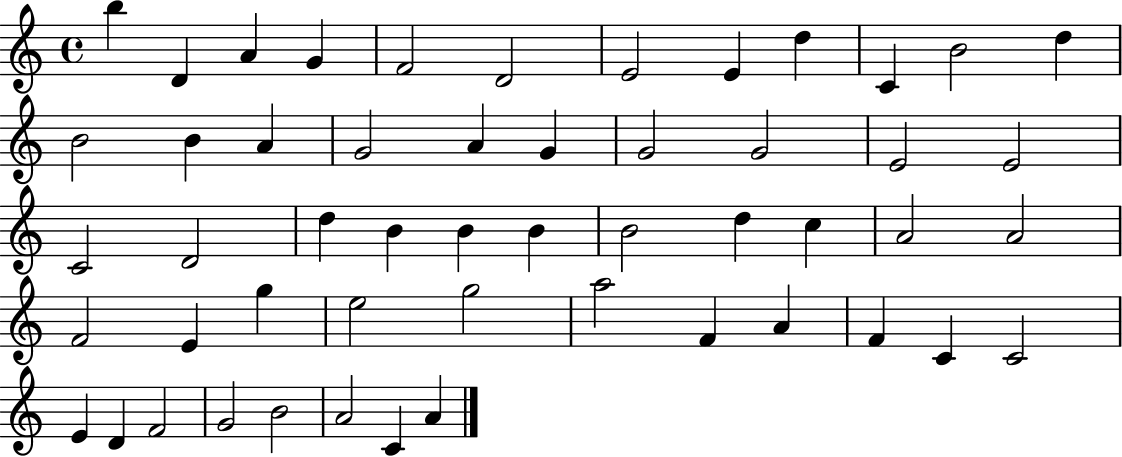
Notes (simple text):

B5/q D4/q A4/q G4/q F4/h D4/h E4/h E4/q D5/q C4/q B4/h D5/q B4/h B4/q A4/q G4/h A4/q G4/q G4/h G4/h E4/h E4/h C4/h D4/h D5/q B4/q B4/q B4/q B4/h D5/q C5/q A4/h A4/h F4/h E4/q G5/q E5/h G5/h A5/h F4/q A4/q F4/q C4/q C4/h E4/q D4/q F4/h G4/h B4/h A4/h C4/q A4/q